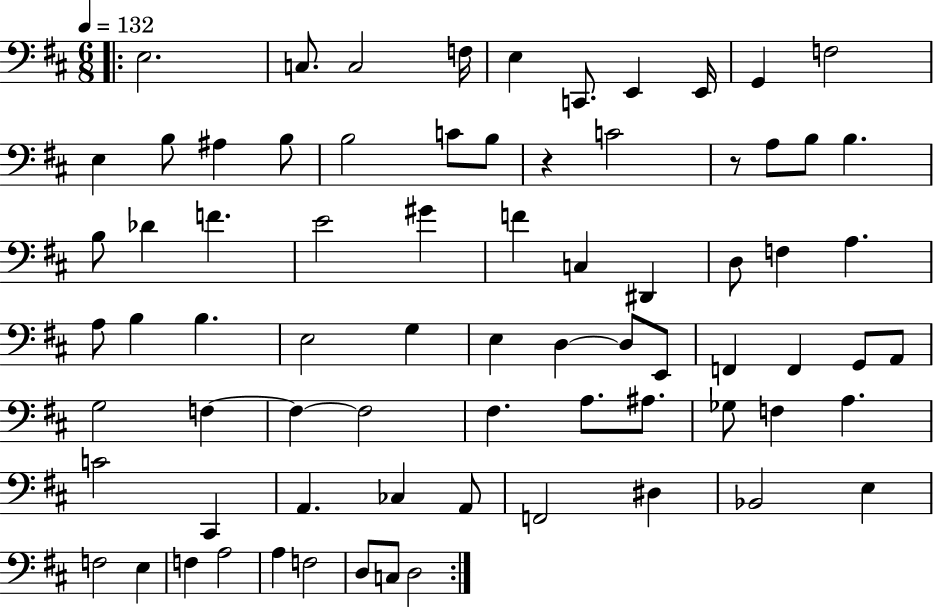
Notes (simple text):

E3/h. C3/e. C3/h F3/s E3/q C2/e. E2/q E2/s G2/q F3/h E3/q B3/e A#3/q B3/e B3/h C4/e B3/e R/q C4/h R/e A3/e B3/e B3/q. B3/e Db4/q F4/q. E4/h G#4/q F4/q C3/q D#2/q D3/e F3/q A3/q. A3/e B3/q B3/q. E3/h G3/q E3/q D3/q D3/e E2/e F2/q F2/q G2/e A2/e G3/h F3/q F3/q F3/h F#3/q. A3/e. A#3/e. Gb3/e F3/q A3/q. C4/h C#2/q A2/q. Cb3/q A2/e F2/h D#3/q Bb2/h E3/q F3/h E3/q F3/q A3/h A3/q F3/h D3/e C3/e D3/h